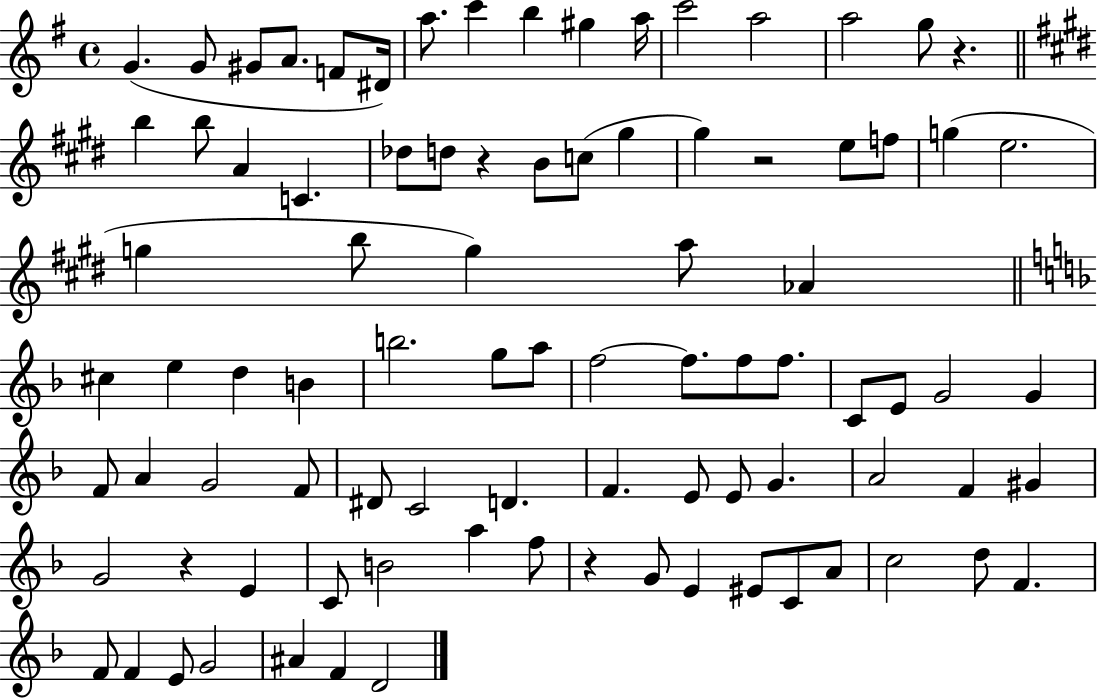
{
  \clef treble
  \time 4/4
  \defaultTimeSignature
  \key g \major
  g'4.( g'8 gis'8 a'8. f'8 dis'16) | a''8. c'''4 b''4 gis''4 a''16 | c'''2 a''2 | a''2 g''8 r4. | \break \bar "||" \break \key e \major b''4 b''8 a'4 c'4. | des''8 d''8 r4 b'8 c''8( gis''4 | gis''4) r2 e''8 f''8 | g''4( e''2. | \break g''4 b''8 g''4) a''8 aes'4 | \bar "||" \break \key f \major cis''4 e''4 d''4 b'4 | b''2. g''8 a''8 | f''2~ f''8. f''8 f''8. | c'8 e'8 g'2 g'4 | \break f'8 a'4 g'2 f'8 | dis'8 c'2 d'4. | f'4. e'8 e'8 g'4. | a'2 f'4 gis'4 | \break g'2 r4 e'4 | c'8 b'2 a''4 f''8 | r4 g'8 e'4 eis'8 c'8 a'8 | c''2 d''8 f'4. | \break f'8 f'4 e'8 g'2 | ais'4 f'4 d'2 | \bar "|."
}